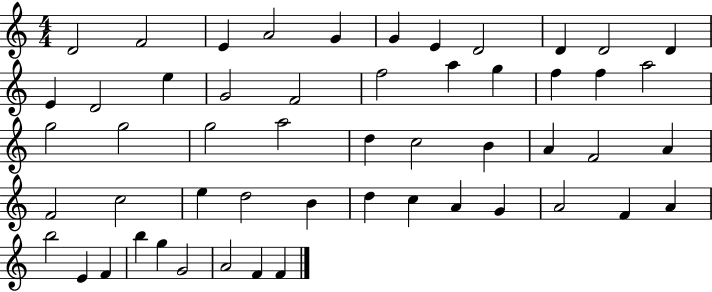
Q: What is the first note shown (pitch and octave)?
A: D4